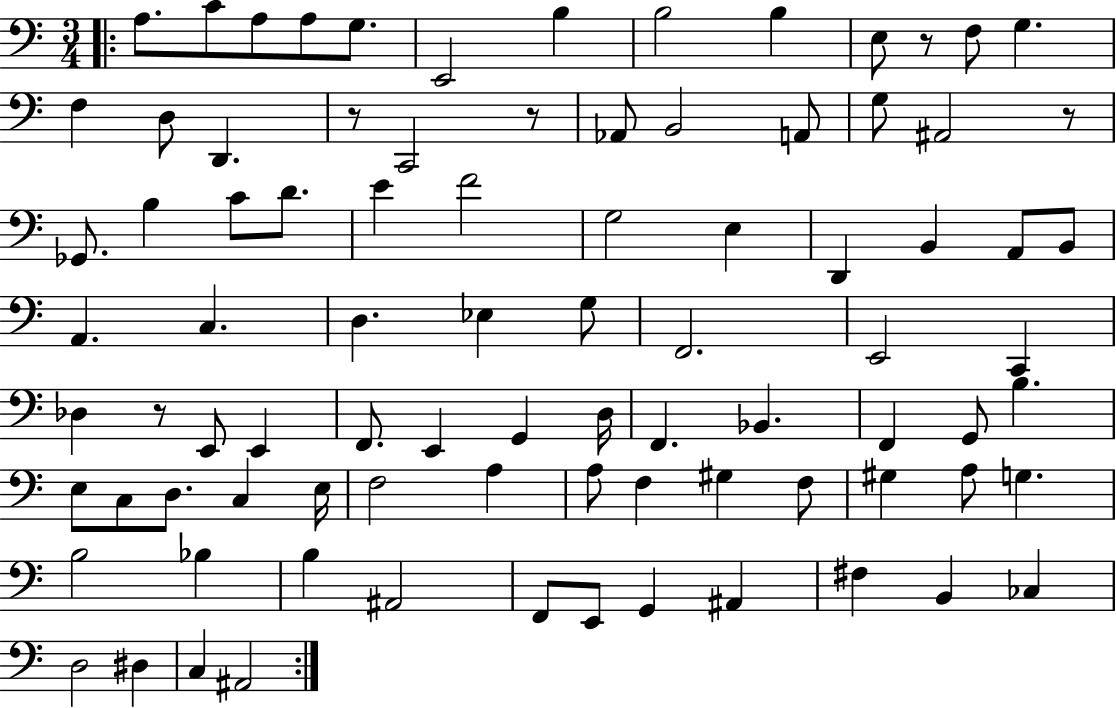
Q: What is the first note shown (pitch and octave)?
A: A3